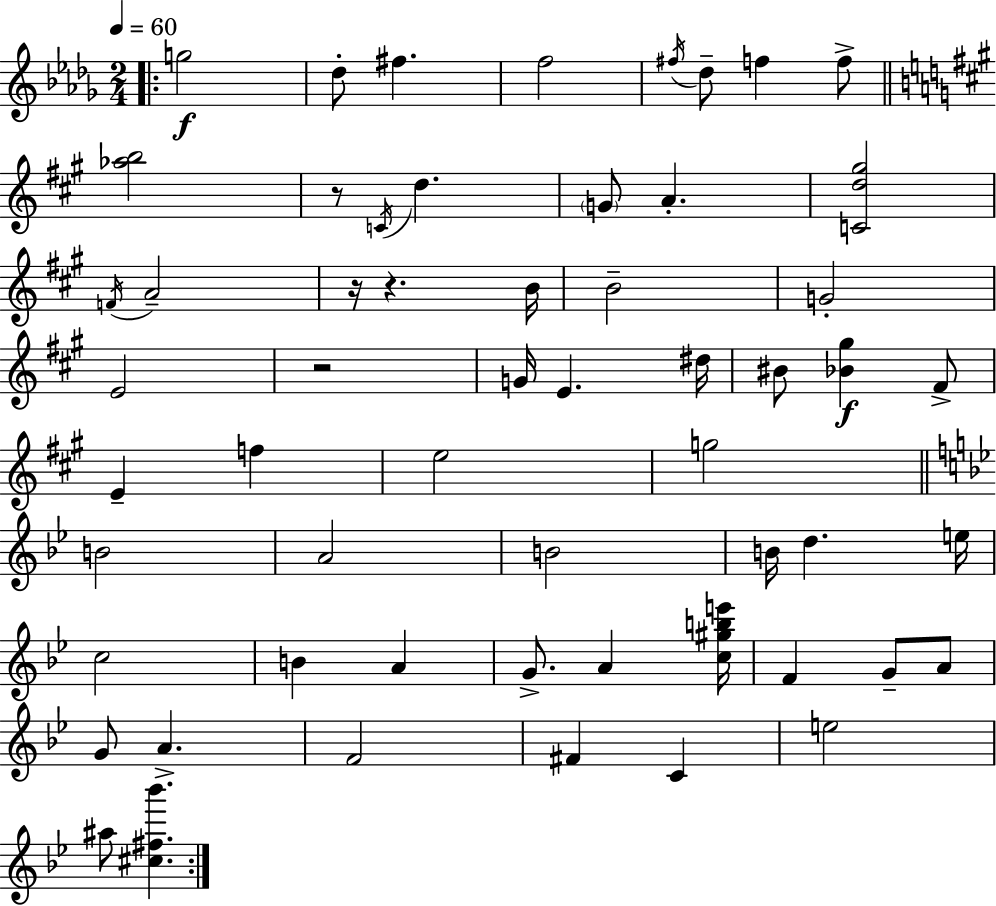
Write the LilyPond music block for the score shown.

{
  \clef treble
  \numericTimeSignature
  \time 2/4
  \key bes \minor
  \tempo 4 = 60
  \repeat volta 2 { \bar ".|:" g''2\f | des''8-. fis''4. | f''2 | \acciaccatura { fis''16 } des''8-- f''4 f''8-> | \break \bar "||" \break \key a \major <aes'' b''>2 | r8 \acciaccatura { c'16 } d''4. | \parenthesize g'8 a'4.-. | <c' d'' gis''>2 | \break \acciaccatura { f'16 } a'2-- | r16 r4. b'16 | b'2-- | g'2-. | \break e'2 | r2 | g'16 e'4. dis''16 | bis'8 <bes' gis''>4\f fis'8-> | \break e'4-- f''4 | e''2 | g''2 | \bar "||" \break \key bes \major b'2 | a'2 | b'2 | b'16 d''4. e''16 | \break c''2 | b'4 a'4 | g'8.-> a'4 <c'' gis'' b'' e'''>16 | f'4 g'8-- a'8 | \break g'8 a'4.-> | f'2 | fis'4 c'4 | e''2 | \break ais''8 <cis'' fis'' bes'''>4. | }
}